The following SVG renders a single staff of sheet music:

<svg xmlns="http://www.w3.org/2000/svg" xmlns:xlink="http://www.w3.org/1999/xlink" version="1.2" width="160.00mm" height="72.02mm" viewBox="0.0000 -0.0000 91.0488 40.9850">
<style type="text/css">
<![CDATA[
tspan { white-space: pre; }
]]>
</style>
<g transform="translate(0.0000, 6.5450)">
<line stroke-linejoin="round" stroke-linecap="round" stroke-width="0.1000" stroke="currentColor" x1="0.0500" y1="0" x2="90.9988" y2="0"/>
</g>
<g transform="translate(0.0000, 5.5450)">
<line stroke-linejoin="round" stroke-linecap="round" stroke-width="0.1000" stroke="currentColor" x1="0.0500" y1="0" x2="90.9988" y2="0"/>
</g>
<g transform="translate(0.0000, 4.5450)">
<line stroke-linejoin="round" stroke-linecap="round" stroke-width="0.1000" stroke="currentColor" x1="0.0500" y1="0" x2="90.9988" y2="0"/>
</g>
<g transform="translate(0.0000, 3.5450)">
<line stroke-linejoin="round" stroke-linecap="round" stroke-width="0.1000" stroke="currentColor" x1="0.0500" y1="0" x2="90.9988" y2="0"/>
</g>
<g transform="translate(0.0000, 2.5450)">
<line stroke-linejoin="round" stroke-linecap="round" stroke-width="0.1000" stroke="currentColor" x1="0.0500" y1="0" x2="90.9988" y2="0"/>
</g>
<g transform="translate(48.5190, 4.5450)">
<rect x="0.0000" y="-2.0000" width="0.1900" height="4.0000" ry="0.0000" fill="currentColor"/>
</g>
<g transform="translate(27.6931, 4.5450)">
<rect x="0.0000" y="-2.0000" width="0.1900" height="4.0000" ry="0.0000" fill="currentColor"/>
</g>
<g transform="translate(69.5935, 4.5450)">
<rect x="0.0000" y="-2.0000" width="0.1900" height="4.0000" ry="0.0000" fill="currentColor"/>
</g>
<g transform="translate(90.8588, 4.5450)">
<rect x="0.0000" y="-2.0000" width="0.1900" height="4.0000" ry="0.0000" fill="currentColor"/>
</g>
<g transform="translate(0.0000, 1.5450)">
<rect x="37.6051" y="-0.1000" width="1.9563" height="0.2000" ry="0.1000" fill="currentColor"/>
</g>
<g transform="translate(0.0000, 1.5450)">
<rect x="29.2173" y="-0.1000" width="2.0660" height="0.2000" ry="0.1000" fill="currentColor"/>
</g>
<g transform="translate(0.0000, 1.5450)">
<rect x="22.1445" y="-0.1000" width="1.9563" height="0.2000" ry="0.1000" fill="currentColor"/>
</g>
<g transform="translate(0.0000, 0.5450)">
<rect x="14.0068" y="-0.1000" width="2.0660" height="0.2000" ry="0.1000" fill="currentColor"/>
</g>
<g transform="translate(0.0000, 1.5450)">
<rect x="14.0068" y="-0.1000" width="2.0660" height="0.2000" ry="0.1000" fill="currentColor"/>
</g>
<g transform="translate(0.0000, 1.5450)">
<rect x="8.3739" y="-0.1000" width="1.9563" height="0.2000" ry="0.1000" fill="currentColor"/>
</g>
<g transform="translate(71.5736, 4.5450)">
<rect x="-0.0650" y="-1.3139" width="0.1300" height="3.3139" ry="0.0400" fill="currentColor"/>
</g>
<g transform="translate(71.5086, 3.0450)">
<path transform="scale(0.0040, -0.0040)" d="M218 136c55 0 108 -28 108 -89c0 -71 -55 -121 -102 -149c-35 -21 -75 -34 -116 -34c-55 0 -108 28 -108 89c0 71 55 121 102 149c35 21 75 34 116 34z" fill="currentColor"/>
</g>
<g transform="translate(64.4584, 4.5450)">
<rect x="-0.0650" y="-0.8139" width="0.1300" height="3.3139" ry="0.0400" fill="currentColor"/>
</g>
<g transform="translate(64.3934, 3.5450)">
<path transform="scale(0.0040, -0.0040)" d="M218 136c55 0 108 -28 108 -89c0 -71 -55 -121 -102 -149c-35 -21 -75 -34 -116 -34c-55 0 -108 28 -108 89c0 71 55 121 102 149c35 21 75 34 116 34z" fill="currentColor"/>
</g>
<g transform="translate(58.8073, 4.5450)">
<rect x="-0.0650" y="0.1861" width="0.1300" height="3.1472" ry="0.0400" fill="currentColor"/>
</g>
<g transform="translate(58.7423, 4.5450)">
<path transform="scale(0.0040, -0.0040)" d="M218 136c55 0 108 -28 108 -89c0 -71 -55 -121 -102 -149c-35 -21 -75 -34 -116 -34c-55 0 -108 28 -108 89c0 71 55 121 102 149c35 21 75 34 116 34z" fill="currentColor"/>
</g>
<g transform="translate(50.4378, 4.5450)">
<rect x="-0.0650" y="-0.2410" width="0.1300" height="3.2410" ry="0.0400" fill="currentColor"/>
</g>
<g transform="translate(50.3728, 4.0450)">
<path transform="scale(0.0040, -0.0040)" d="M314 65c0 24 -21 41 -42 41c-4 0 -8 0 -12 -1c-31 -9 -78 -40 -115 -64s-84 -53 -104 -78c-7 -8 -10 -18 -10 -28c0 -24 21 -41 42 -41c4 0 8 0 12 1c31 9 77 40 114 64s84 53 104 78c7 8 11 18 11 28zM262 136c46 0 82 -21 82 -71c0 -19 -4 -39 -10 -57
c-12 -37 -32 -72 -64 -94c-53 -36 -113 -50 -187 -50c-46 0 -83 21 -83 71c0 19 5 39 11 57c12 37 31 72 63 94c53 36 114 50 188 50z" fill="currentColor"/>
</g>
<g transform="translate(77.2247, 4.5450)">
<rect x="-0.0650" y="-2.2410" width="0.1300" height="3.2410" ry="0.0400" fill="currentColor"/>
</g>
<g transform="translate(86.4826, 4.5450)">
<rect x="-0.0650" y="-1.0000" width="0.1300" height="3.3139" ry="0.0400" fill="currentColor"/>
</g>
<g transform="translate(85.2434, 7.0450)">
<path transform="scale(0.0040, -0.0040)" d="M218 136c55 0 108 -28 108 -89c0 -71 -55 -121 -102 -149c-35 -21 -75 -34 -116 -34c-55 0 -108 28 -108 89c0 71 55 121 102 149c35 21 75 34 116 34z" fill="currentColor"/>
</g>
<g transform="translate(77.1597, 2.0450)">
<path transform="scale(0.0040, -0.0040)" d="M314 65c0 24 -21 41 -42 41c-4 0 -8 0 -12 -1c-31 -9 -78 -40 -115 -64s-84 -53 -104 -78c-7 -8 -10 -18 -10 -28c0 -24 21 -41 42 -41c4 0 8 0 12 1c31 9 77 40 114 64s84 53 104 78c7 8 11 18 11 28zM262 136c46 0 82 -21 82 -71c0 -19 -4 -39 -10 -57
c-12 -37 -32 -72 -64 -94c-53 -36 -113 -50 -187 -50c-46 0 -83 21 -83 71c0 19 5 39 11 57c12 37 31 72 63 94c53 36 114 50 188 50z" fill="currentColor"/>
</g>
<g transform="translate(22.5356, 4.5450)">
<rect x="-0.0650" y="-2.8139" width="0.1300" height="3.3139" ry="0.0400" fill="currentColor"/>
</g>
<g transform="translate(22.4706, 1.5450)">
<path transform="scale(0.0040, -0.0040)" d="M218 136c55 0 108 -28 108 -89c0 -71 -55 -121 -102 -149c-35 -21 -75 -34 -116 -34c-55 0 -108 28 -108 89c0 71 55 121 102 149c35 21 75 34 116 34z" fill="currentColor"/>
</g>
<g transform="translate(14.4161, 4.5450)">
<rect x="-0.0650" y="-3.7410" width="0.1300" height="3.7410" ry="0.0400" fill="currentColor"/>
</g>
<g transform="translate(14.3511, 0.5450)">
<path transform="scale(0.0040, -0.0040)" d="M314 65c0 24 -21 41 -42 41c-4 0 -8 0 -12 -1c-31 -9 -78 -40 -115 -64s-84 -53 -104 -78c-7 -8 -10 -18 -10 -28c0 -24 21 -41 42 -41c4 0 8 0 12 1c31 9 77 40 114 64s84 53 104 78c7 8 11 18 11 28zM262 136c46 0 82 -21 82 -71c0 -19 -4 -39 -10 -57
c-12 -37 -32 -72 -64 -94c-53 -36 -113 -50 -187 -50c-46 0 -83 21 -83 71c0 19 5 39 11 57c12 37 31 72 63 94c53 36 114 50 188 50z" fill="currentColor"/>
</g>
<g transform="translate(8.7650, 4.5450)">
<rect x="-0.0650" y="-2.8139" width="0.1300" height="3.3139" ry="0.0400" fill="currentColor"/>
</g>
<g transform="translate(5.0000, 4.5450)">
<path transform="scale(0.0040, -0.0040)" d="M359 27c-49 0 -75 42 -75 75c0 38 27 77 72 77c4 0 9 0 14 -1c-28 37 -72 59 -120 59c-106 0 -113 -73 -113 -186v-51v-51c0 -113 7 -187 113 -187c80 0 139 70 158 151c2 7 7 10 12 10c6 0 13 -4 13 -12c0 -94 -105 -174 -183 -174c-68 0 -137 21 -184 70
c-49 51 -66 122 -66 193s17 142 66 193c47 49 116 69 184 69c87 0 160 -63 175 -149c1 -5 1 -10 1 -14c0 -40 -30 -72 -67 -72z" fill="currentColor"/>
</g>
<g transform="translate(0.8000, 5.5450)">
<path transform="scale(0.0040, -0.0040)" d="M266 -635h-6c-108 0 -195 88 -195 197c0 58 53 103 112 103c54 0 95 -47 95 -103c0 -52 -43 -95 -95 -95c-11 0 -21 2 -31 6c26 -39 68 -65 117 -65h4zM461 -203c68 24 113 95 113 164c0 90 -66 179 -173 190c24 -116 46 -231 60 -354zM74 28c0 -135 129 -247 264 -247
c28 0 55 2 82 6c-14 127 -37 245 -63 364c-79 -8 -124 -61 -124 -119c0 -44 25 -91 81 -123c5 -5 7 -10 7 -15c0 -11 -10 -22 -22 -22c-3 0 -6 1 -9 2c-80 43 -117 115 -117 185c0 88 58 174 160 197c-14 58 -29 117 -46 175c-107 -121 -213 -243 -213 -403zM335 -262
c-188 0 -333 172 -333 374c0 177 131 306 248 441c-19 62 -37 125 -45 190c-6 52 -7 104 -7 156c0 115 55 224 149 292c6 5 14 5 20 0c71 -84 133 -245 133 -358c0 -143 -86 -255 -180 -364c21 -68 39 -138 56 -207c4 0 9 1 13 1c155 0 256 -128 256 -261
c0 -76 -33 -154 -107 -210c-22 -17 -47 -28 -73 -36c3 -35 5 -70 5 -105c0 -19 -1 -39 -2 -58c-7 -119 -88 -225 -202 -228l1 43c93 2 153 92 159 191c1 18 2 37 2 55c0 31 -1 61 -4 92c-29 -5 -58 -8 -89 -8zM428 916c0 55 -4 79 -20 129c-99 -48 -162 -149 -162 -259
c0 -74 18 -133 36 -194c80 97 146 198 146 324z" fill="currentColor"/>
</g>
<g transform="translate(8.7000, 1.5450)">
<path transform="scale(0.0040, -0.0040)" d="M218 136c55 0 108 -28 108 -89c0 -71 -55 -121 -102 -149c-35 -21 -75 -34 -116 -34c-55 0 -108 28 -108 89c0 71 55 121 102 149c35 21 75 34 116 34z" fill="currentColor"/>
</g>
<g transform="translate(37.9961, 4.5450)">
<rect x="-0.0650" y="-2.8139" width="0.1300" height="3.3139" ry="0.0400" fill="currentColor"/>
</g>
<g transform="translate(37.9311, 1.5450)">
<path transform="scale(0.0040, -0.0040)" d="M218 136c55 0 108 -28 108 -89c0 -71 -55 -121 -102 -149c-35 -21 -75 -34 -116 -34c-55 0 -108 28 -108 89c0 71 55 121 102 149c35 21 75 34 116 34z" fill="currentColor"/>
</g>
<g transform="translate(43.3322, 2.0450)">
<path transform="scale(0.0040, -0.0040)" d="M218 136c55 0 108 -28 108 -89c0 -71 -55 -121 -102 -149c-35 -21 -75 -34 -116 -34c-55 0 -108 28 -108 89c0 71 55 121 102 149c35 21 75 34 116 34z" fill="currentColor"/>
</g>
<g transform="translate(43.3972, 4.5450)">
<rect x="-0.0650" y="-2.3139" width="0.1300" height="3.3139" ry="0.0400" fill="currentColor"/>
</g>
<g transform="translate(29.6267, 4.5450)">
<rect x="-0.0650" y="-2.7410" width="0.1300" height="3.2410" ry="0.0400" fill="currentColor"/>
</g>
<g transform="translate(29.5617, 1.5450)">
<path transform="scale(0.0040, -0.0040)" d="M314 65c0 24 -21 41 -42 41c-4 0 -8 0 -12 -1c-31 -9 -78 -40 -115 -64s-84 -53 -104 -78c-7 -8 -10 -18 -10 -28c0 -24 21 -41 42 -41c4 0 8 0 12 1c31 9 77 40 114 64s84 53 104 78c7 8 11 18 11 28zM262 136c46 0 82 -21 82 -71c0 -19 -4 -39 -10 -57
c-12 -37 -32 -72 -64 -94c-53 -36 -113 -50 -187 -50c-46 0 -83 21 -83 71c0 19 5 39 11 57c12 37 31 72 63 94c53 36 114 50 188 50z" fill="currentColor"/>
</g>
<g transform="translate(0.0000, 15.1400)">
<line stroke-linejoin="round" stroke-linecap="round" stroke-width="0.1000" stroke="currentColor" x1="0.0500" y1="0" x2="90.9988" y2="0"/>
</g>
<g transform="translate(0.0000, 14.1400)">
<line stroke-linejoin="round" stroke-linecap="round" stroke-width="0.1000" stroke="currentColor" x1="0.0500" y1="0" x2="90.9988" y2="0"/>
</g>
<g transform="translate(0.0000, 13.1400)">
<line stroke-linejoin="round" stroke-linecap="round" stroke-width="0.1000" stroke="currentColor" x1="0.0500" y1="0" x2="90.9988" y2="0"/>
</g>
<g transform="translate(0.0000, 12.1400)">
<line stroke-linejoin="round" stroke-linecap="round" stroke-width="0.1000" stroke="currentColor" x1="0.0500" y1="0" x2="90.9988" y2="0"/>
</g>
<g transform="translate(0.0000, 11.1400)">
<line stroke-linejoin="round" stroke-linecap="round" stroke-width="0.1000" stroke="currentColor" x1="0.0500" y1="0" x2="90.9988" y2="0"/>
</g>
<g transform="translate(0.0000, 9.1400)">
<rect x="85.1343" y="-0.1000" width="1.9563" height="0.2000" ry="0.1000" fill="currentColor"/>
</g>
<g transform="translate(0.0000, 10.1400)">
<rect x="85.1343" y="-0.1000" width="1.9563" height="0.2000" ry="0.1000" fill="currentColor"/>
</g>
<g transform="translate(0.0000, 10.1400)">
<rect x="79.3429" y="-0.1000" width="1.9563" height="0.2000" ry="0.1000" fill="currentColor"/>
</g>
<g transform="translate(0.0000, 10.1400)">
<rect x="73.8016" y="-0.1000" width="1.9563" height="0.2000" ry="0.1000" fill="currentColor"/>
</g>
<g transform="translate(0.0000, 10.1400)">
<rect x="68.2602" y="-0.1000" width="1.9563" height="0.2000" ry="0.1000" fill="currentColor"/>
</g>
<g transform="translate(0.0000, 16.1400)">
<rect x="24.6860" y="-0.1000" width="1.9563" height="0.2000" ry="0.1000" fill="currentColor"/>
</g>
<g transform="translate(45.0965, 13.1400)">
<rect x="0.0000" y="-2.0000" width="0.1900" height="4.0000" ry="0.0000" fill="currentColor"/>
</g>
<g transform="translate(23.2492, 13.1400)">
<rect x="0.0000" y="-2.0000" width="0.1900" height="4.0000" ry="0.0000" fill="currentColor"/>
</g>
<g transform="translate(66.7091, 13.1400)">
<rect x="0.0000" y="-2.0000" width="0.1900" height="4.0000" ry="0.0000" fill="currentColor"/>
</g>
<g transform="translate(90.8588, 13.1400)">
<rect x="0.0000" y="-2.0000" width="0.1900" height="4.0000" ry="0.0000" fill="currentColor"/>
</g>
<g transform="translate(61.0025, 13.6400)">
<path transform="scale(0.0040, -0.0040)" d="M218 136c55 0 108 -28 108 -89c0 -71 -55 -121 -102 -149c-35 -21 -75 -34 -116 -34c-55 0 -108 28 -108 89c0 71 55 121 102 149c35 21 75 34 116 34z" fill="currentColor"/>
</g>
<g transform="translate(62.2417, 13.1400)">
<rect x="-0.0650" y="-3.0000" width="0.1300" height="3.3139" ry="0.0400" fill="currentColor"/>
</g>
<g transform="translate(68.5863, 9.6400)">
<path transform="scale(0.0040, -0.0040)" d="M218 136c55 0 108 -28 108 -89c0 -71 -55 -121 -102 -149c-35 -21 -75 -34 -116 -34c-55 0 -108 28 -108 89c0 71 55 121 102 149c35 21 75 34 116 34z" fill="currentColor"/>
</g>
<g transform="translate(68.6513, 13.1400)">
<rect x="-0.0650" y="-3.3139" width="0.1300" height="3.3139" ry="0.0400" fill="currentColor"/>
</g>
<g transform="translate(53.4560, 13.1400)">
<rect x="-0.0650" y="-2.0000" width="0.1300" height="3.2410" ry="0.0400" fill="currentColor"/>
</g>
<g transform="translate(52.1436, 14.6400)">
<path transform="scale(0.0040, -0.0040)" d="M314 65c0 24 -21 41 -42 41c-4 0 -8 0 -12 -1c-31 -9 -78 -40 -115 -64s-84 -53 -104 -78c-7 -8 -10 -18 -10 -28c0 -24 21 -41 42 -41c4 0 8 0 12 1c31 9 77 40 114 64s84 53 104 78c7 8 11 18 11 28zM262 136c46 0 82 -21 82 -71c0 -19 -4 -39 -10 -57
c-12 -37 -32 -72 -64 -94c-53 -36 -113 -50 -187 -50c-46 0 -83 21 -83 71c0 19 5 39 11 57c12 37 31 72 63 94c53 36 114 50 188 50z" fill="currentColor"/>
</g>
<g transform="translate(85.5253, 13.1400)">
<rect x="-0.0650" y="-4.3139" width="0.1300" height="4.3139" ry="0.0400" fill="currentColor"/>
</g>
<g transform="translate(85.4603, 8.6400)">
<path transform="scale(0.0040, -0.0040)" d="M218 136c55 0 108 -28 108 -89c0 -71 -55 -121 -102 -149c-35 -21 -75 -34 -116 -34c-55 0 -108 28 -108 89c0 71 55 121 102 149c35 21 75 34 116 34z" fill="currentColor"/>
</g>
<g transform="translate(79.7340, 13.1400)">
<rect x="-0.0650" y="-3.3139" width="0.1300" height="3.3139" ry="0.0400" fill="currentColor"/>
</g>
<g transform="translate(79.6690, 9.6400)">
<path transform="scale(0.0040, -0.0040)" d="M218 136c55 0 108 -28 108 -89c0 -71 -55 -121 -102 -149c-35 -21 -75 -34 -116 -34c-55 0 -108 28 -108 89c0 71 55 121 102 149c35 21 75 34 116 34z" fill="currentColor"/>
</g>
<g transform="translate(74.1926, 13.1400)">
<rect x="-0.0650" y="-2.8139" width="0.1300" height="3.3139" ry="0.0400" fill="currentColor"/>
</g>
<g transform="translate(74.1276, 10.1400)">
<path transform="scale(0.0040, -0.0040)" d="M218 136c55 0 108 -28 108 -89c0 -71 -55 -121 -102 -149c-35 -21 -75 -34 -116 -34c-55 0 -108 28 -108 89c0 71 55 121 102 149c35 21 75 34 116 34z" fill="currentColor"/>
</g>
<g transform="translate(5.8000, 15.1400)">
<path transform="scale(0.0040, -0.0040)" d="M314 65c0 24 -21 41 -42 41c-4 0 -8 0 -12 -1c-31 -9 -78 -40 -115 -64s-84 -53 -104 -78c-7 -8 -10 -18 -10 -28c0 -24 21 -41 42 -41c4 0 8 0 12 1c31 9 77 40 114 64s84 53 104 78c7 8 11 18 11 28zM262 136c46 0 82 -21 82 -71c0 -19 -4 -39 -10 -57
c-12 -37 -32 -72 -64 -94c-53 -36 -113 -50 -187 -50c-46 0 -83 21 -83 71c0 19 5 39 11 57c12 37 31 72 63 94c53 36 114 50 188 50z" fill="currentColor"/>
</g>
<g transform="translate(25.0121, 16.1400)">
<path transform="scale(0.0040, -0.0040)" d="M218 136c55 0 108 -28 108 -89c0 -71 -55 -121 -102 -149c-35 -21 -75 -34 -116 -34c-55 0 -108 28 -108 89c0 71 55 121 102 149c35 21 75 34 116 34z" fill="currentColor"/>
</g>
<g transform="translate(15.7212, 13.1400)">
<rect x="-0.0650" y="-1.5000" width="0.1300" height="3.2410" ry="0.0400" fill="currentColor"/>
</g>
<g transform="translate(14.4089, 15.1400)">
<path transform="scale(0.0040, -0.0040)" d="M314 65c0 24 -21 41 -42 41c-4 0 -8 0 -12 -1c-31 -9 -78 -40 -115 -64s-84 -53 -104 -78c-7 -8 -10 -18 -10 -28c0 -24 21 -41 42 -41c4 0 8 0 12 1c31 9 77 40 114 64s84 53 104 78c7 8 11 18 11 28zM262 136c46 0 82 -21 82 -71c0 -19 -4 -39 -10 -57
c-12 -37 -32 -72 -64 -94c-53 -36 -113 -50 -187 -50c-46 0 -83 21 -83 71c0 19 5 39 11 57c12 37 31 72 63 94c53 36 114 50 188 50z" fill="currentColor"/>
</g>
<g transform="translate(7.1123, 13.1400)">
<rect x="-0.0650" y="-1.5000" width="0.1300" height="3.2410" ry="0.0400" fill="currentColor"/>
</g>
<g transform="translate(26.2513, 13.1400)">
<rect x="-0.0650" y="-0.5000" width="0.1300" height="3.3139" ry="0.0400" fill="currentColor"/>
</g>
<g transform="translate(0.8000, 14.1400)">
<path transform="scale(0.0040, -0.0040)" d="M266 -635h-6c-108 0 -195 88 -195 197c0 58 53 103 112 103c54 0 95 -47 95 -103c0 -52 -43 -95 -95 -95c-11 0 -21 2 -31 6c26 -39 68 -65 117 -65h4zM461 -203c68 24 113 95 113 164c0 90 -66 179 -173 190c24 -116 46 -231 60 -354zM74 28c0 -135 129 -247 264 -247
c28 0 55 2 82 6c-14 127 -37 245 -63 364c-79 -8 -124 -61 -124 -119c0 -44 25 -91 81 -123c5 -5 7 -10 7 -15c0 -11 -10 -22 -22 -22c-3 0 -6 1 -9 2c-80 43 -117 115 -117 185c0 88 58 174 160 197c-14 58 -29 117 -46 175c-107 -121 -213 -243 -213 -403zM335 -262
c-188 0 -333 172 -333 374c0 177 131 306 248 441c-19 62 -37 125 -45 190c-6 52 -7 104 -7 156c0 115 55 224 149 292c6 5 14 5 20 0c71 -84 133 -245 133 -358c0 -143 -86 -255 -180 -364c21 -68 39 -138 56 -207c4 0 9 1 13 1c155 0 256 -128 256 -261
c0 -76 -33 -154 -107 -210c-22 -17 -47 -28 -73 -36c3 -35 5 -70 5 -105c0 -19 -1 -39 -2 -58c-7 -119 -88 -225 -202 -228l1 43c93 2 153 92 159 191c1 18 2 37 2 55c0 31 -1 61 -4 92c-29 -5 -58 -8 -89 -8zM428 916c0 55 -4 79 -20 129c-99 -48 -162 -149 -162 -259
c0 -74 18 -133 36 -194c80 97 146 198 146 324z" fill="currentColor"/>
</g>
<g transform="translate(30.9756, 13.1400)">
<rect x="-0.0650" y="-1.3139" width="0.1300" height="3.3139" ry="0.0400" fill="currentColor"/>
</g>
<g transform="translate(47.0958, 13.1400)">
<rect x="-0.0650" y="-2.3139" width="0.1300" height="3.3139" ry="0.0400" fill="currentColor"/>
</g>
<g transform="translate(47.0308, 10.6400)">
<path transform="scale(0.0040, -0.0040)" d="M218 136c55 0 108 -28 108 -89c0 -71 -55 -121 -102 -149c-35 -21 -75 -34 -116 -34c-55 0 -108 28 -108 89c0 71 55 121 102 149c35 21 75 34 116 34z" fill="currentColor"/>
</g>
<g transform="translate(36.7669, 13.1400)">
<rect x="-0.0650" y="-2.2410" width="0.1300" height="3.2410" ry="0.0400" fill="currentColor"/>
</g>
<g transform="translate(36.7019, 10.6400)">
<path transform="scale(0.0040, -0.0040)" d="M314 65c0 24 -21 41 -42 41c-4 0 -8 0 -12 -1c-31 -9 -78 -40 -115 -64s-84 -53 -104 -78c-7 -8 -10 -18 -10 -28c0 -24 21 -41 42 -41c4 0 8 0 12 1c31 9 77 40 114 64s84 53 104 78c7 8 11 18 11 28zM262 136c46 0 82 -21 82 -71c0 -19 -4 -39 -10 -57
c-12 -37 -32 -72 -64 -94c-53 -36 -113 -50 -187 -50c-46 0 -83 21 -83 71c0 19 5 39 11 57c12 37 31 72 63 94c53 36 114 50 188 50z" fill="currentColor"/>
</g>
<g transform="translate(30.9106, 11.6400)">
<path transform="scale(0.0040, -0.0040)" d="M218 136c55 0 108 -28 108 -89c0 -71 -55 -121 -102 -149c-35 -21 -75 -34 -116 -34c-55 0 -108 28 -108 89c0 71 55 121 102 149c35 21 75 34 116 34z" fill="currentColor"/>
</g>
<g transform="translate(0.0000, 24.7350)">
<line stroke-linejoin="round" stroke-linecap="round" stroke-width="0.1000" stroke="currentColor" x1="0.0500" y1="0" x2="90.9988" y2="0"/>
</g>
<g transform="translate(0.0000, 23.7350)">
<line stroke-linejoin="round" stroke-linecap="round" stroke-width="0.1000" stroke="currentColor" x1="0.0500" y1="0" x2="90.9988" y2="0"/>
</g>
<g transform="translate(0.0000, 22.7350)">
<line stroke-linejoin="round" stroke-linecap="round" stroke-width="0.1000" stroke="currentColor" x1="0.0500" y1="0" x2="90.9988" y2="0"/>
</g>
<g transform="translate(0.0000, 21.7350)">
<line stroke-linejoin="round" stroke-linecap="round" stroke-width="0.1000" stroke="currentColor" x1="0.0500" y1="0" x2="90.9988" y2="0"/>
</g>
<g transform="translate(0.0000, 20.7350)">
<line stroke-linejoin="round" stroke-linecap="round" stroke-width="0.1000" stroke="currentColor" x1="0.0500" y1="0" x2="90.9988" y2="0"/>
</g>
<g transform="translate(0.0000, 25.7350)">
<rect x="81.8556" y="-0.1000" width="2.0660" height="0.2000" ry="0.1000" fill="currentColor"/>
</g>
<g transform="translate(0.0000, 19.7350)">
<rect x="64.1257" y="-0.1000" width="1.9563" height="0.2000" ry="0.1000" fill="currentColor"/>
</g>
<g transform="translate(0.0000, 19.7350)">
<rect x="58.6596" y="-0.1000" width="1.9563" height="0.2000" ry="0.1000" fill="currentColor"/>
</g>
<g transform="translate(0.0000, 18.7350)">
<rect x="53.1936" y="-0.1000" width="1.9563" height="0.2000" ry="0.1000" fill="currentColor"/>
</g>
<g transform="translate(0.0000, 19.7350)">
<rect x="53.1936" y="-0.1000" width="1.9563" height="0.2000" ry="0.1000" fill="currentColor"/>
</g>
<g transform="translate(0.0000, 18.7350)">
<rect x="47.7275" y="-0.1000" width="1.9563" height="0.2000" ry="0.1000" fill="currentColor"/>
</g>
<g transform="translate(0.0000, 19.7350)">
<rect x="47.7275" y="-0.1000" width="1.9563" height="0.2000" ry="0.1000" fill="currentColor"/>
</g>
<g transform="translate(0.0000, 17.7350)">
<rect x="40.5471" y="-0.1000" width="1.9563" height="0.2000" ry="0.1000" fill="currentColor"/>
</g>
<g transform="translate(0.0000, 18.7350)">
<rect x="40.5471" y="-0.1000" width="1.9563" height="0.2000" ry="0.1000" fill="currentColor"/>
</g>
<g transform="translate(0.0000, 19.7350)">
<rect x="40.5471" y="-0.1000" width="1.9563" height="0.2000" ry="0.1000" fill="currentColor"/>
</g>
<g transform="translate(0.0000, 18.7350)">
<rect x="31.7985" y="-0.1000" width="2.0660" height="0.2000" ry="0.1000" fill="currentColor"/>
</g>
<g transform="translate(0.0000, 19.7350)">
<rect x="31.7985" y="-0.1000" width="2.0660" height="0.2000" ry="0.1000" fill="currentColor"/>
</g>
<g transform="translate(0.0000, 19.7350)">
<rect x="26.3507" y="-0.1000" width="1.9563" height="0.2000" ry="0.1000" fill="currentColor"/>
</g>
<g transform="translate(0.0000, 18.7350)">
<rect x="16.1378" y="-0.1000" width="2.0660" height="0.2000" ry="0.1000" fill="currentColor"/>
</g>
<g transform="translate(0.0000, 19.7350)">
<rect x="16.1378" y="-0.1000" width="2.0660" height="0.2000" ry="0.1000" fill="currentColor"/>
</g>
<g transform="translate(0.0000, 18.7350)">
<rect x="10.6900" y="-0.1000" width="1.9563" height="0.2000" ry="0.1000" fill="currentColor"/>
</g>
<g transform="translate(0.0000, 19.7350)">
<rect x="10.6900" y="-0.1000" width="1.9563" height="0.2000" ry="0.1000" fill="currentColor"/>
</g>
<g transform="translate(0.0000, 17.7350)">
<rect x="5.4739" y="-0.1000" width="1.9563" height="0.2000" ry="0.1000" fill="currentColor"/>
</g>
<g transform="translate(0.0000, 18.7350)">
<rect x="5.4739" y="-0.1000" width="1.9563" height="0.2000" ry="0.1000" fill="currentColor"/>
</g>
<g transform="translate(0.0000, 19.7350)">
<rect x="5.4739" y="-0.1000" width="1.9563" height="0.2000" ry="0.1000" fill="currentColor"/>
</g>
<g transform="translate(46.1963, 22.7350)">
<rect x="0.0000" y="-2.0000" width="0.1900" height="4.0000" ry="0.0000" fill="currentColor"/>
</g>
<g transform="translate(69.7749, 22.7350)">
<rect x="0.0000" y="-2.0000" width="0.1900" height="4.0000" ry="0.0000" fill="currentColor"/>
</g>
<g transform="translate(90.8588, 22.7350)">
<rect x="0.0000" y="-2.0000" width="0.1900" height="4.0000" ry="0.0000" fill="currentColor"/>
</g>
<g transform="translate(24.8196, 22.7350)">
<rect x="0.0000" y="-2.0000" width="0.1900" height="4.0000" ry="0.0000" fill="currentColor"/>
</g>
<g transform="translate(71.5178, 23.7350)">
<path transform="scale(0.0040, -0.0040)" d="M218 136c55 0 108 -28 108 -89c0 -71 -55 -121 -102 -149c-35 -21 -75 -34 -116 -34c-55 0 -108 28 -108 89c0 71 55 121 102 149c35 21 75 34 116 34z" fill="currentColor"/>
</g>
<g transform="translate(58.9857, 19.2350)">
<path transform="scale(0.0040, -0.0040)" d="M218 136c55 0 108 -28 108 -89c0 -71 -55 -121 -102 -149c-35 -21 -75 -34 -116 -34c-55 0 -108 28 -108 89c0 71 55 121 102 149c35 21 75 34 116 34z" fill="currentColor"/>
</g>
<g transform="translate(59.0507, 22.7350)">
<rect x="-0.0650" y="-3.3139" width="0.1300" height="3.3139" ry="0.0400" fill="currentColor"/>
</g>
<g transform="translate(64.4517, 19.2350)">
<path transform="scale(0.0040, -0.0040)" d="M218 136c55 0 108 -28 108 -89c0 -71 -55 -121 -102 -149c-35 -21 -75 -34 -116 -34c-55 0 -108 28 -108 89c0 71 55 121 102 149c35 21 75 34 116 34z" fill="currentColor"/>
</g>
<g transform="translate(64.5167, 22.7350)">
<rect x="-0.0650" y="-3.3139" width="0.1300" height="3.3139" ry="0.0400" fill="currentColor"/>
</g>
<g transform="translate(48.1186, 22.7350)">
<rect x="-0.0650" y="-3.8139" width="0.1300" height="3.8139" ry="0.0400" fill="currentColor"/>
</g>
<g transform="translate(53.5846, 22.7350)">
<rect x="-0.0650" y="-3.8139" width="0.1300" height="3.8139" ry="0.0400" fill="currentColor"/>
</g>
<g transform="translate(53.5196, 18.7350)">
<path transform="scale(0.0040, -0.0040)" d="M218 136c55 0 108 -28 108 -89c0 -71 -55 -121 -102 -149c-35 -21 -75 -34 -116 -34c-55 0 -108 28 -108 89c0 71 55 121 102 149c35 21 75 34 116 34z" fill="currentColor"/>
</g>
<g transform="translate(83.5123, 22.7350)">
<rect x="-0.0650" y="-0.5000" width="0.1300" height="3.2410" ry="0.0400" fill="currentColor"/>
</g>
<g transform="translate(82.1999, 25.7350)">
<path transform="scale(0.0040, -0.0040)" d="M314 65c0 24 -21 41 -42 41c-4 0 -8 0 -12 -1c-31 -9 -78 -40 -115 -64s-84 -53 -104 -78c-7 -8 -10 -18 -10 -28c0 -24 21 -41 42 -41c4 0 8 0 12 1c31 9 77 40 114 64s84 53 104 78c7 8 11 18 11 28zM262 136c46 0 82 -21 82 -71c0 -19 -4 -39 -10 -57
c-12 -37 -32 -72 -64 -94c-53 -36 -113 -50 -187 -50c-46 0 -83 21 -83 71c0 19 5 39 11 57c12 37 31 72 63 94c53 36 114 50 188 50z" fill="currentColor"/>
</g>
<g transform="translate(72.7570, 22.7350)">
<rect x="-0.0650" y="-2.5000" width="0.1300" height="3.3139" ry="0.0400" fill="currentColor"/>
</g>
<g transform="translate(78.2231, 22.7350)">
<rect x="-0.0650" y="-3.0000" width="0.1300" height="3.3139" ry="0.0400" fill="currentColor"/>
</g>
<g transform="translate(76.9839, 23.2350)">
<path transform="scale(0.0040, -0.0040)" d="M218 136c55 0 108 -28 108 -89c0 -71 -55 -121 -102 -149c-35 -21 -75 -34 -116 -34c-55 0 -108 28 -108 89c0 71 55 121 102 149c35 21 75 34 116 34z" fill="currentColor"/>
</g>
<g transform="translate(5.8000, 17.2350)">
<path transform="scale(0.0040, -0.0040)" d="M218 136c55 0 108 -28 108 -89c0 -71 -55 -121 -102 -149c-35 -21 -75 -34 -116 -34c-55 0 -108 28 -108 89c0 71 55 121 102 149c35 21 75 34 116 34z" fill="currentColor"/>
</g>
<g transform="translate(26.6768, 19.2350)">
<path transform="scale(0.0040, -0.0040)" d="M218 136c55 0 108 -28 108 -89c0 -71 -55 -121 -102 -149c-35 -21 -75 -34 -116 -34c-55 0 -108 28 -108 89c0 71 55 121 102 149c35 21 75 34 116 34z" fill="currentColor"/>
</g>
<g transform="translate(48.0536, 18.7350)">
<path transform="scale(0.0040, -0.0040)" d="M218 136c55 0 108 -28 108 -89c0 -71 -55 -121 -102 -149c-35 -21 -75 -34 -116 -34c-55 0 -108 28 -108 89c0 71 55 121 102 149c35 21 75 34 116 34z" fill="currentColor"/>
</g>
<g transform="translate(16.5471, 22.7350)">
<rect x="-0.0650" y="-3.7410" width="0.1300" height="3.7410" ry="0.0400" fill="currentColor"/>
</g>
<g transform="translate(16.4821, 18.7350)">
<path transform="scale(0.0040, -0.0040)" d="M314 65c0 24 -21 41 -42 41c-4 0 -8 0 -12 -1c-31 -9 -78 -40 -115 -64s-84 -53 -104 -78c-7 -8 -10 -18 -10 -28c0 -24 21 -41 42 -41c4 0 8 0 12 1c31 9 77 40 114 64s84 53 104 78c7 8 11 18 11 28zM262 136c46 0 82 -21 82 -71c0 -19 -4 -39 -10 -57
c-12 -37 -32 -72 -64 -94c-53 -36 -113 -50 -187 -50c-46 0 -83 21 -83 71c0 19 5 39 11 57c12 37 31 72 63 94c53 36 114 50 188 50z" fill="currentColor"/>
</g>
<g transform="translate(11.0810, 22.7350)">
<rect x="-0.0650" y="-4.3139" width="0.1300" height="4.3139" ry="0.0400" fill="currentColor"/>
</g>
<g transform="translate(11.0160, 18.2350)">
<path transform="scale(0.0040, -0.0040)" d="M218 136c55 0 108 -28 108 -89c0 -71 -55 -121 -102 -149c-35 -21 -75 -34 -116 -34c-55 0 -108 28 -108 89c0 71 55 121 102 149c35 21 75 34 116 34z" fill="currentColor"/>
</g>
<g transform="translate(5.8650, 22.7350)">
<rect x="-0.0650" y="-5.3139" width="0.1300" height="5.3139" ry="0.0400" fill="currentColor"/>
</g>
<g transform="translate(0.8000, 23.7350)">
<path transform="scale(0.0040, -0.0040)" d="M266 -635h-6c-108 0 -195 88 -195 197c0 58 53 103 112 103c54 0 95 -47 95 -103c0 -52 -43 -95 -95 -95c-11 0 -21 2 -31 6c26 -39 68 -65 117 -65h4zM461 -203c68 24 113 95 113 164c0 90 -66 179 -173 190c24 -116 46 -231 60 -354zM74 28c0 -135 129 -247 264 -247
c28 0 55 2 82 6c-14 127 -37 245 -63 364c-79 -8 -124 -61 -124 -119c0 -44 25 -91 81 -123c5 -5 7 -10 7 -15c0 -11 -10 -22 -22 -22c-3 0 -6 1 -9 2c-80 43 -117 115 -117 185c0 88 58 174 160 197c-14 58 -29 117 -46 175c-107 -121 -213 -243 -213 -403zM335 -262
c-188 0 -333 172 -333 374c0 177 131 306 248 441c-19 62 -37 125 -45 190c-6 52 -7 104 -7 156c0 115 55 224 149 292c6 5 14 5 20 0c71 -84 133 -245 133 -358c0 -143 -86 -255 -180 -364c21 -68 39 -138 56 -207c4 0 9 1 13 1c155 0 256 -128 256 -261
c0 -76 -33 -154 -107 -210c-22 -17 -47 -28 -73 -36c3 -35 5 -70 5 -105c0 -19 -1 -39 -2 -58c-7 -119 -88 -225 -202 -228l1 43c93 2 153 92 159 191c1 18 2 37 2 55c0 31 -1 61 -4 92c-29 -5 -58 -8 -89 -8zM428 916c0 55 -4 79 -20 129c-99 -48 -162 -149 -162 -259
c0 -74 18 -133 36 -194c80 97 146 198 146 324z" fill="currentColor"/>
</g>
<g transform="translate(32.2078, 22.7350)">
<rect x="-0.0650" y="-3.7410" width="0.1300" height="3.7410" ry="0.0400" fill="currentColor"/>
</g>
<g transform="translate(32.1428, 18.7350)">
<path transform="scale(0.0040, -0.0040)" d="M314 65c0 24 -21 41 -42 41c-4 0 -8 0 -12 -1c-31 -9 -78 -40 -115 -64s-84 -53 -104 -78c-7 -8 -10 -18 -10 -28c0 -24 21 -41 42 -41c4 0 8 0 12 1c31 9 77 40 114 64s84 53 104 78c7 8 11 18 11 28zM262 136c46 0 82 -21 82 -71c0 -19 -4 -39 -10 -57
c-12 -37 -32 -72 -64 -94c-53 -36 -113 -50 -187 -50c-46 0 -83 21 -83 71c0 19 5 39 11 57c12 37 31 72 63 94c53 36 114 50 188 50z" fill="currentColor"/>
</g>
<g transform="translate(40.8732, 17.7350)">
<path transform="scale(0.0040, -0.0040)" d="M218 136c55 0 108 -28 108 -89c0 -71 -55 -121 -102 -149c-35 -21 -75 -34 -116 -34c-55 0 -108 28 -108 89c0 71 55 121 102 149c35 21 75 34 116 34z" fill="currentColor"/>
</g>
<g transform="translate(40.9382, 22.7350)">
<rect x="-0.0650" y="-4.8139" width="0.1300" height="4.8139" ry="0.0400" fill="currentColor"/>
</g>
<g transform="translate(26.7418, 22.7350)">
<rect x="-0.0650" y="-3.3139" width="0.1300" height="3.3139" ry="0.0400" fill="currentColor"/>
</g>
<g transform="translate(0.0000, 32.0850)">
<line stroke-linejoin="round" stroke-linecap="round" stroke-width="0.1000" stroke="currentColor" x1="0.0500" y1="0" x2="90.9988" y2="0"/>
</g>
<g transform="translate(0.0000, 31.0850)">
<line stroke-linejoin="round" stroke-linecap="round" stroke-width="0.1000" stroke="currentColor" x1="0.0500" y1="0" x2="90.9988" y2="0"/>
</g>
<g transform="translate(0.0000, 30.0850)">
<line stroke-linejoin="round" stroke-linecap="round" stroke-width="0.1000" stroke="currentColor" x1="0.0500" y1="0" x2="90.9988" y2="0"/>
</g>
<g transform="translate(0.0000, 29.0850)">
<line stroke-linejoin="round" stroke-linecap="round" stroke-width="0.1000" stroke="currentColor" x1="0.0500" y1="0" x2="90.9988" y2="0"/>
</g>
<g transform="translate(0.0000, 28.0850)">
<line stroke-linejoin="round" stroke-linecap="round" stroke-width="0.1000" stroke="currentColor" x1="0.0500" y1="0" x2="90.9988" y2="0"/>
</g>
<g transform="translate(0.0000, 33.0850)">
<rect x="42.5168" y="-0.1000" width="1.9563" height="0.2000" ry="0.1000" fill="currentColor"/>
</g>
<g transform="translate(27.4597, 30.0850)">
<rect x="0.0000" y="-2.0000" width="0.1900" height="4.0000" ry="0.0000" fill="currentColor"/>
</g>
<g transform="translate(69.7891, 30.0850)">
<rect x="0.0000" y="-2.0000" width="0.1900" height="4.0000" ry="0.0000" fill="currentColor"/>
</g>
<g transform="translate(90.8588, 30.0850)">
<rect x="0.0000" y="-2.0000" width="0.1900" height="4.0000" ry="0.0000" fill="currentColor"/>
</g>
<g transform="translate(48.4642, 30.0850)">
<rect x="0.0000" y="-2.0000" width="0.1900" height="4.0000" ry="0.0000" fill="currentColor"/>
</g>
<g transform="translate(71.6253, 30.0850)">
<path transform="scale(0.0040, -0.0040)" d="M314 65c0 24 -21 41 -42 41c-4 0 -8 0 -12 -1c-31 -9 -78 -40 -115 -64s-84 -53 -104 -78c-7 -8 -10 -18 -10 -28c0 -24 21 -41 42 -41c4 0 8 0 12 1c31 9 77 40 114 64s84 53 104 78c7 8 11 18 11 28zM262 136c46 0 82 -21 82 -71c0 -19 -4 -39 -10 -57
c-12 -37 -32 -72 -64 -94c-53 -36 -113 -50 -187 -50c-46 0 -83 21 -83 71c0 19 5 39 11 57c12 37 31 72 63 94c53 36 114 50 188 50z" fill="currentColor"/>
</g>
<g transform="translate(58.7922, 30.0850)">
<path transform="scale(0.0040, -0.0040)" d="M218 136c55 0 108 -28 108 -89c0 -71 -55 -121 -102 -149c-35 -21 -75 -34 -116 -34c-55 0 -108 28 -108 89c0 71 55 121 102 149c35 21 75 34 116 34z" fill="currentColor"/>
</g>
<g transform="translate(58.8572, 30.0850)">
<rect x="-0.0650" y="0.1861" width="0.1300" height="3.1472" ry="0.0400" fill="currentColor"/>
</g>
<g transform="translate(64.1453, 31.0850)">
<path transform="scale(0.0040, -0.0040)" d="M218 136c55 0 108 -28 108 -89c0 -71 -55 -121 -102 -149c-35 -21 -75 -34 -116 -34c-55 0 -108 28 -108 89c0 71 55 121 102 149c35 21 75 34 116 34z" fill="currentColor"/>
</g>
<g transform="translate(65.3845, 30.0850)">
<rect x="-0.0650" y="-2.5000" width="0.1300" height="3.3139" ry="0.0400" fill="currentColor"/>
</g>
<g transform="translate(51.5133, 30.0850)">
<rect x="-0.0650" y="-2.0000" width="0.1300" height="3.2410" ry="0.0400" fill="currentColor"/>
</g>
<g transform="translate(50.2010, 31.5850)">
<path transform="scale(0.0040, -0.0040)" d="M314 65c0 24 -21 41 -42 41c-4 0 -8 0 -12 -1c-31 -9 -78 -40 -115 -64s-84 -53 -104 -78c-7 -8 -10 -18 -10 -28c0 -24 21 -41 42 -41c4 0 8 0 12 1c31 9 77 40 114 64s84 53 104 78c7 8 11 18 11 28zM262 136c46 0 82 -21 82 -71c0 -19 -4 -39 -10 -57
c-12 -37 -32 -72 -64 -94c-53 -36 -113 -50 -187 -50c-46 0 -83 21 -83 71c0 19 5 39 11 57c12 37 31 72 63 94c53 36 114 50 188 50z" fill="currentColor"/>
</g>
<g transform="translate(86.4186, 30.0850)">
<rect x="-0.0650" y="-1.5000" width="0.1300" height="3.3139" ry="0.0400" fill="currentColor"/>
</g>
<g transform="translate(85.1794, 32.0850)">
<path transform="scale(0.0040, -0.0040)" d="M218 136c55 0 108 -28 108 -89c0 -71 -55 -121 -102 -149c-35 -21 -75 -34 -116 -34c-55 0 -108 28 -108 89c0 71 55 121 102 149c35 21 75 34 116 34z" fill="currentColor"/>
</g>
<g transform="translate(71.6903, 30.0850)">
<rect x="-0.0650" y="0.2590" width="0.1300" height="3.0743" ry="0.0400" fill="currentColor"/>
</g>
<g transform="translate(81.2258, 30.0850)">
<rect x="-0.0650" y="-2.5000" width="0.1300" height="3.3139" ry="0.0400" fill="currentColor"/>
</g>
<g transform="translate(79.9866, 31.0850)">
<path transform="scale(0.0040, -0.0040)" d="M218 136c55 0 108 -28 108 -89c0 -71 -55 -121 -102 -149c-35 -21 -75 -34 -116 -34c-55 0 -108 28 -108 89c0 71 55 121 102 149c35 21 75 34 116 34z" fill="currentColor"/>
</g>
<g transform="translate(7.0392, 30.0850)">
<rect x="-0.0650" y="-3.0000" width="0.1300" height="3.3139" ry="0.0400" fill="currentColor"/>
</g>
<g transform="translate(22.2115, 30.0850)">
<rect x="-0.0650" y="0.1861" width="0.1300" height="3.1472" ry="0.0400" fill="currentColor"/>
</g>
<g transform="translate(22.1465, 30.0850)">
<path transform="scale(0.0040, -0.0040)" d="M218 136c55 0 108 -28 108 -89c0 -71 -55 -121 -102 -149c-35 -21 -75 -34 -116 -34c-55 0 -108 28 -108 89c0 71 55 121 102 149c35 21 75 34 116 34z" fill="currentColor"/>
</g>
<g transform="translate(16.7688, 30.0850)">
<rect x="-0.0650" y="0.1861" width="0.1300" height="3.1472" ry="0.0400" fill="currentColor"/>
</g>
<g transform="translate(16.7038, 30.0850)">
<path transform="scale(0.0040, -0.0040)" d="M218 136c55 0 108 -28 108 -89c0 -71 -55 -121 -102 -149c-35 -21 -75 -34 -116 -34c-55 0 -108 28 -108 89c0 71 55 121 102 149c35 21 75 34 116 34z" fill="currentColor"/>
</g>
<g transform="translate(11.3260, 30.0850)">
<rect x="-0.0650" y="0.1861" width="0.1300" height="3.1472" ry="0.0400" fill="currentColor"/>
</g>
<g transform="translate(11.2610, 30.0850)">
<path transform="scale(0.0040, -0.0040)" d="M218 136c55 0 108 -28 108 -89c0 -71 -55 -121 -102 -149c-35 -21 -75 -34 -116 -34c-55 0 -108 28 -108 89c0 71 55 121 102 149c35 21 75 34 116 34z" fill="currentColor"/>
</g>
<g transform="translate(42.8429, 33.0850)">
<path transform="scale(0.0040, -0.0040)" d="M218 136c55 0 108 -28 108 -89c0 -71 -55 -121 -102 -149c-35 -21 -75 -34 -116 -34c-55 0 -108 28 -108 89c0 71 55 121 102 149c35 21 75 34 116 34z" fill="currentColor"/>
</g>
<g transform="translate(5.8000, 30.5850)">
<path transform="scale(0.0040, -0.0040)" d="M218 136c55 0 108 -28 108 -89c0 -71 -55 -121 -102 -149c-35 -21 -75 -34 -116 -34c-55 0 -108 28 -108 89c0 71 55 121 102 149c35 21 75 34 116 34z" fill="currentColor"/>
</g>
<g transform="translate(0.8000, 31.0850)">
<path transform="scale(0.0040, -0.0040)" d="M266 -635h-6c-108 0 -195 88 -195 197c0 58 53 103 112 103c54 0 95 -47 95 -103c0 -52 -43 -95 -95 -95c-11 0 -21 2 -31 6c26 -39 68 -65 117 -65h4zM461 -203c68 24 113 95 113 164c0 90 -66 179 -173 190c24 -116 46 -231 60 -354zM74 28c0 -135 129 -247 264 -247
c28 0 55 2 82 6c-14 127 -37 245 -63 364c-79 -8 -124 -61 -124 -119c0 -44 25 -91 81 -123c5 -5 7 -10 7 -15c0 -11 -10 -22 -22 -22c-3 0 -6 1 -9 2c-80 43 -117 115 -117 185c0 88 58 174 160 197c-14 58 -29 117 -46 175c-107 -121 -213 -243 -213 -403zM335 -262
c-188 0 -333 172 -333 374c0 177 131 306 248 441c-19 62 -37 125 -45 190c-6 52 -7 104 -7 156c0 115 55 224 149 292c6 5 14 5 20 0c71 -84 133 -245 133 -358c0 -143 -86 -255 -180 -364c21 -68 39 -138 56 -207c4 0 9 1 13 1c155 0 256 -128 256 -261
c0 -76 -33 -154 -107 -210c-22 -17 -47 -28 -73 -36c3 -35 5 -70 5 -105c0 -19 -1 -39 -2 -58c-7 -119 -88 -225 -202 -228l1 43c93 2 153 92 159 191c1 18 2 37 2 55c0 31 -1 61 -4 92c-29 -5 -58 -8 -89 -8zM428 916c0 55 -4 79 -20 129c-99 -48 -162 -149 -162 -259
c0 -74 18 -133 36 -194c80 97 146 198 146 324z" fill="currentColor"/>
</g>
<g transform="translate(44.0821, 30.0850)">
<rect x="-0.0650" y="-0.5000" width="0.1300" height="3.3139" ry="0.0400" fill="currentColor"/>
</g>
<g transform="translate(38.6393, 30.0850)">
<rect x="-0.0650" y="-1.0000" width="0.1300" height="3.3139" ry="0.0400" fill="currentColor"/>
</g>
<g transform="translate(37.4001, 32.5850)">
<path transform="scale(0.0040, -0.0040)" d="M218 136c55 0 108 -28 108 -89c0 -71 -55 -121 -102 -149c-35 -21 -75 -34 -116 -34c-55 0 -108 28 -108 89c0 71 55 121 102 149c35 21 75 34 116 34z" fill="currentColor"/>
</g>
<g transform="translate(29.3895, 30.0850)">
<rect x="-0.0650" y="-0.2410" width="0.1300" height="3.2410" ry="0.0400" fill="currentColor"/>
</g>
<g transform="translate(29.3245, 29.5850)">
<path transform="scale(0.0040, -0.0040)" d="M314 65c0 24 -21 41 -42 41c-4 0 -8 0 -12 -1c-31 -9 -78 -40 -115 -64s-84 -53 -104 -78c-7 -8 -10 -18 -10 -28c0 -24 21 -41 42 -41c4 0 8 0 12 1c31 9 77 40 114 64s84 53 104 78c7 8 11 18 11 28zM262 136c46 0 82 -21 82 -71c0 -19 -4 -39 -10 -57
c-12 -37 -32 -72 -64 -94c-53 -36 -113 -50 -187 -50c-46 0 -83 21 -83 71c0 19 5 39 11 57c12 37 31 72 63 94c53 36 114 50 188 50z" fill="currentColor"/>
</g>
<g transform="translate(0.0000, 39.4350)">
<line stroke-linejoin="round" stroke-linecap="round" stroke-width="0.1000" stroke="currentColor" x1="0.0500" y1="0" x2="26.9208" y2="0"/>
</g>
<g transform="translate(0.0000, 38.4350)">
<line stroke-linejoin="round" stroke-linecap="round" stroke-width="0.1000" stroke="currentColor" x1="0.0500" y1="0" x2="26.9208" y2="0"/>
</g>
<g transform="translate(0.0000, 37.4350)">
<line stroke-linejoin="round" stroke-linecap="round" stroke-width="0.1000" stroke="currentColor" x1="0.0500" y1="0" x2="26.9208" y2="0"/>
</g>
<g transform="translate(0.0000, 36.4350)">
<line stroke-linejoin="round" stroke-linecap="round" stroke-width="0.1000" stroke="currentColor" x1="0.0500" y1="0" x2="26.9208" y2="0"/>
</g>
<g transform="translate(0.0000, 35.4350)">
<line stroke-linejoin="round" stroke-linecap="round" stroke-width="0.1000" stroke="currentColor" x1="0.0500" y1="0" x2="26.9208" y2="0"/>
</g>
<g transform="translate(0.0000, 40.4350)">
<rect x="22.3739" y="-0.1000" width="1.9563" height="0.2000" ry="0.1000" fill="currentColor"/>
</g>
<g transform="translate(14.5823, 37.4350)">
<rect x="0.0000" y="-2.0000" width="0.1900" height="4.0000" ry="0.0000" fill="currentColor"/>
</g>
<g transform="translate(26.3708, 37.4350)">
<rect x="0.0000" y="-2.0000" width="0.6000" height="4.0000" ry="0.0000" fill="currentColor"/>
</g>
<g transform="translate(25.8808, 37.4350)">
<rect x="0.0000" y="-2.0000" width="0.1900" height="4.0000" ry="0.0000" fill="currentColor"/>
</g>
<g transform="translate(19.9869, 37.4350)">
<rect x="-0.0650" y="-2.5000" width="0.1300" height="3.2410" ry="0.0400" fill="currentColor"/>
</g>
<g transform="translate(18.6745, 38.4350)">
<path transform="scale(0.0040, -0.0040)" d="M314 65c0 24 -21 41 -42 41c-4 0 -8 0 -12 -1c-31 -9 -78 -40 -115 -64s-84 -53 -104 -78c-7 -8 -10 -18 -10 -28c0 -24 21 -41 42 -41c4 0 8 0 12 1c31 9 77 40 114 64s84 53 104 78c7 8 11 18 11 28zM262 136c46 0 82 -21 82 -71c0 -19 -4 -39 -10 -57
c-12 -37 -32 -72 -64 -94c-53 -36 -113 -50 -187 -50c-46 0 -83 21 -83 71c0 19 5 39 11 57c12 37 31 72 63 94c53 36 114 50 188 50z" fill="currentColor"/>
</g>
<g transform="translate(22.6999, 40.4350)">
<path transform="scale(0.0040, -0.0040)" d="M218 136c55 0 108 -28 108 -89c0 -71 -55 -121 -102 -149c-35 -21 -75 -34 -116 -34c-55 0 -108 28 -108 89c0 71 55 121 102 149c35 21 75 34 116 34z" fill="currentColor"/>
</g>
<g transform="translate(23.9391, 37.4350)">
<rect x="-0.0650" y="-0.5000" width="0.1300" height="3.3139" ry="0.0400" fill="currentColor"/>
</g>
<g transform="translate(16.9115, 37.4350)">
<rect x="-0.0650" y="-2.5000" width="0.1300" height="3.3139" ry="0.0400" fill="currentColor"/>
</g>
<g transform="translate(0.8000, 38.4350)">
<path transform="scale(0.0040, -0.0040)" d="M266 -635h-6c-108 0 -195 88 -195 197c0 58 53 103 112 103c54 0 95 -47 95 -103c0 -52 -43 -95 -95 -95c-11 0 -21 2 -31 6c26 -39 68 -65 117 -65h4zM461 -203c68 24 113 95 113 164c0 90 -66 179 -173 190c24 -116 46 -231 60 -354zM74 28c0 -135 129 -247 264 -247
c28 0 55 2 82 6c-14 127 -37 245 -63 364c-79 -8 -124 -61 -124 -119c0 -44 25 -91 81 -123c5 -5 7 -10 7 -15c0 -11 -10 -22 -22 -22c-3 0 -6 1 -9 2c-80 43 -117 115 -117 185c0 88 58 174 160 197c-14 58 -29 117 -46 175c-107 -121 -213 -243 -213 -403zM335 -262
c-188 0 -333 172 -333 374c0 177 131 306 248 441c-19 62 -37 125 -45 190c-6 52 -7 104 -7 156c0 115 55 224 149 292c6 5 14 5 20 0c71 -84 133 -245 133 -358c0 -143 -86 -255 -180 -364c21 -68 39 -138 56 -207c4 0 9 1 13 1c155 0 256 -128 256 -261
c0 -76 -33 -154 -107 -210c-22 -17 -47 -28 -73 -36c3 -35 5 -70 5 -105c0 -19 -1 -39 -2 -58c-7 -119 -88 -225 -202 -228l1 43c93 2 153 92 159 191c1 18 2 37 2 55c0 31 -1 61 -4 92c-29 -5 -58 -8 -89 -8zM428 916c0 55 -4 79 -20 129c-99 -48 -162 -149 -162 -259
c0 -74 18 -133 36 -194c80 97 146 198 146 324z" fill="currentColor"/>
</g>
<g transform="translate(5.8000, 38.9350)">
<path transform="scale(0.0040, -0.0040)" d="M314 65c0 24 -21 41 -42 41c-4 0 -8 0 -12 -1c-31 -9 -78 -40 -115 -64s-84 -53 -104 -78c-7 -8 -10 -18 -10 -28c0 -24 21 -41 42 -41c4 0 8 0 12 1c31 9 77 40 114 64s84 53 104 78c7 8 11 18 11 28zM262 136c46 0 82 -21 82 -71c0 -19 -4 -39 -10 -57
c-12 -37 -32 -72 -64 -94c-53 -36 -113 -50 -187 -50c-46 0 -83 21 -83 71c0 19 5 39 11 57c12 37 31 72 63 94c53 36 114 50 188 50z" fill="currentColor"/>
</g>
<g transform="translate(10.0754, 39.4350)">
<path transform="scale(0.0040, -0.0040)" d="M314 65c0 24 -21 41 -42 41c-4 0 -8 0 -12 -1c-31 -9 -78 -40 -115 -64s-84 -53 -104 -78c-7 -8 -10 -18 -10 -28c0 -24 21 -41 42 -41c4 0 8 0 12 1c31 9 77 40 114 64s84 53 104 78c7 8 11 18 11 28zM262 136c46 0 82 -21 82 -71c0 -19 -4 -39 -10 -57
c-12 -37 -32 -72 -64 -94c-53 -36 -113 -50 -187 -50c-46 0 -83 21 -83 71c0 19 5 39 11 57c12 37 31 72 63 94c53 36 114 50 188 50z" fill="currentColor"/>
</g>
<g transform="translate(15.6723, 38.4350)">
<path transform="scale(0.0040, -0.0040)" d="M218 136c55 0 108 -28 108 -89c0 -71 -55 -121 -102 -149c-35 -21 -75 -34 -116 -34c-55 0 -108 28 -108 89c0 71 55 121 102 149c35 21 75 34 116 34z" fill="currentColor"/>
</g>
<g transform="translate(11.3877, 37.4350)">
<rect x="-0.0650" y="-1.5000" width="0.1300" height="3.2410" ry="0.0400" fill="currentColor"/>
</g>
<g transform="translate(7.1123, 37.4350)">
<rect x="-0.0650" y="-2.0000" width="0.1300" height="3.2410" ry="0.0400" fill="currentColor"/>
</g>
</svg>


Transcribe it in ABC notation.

X:1
T:
M:C
L:1/8
K:C
a2 c'4 a2 | a4 a2 g2 | c4 B2 d2 | e2 g4 D2 |
E4 E4 | C2 e2 g4 | g2 F4 A2 | b2 a2 b2 d'2 |
f'2 d'2 c'4 | b2 c'4 e'2 | c'2 c'2 b2 b2 | G2 A2 C4 |
A2 B2 B2 B2 | c4 D2 C2 | F4 B2 G2 | B4 G2 E2 |
F4 E4 | G2 G4 C2 |]